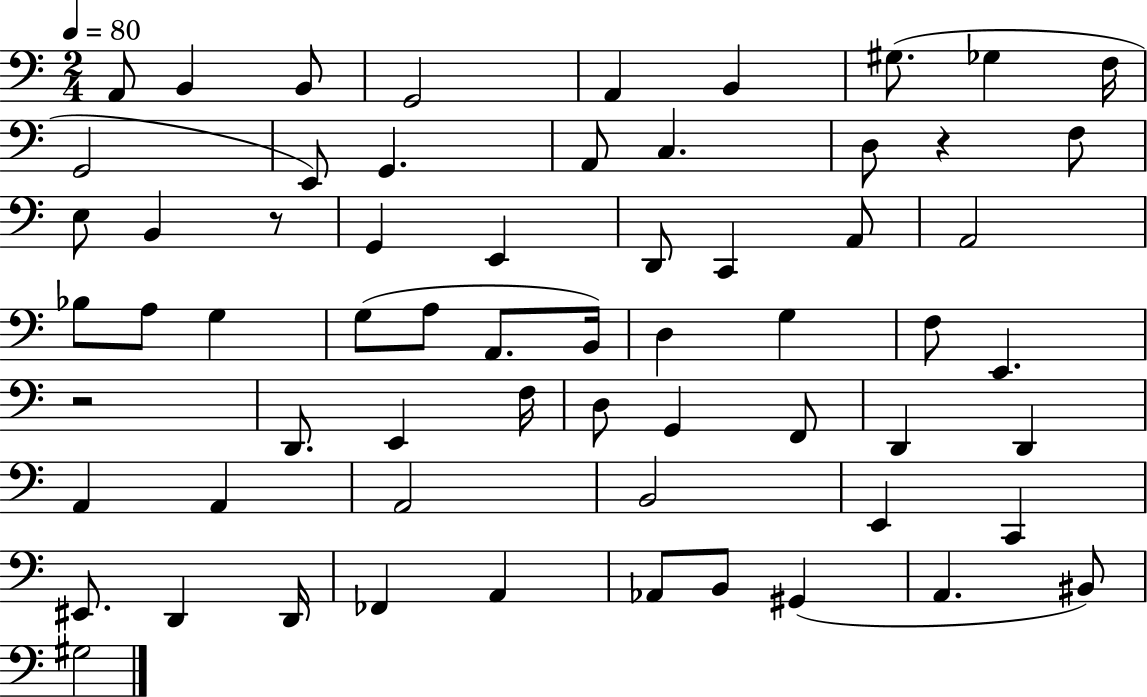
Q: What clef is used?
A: bass